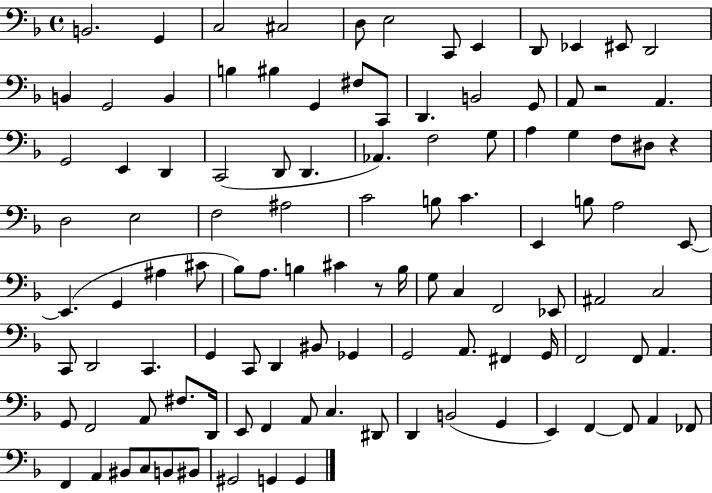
X:1
T:
M:C
L:1/8
K:F clef=bass
=B,,6 G,,2 | C,4 ^C,4 | D, E,4 C,, E,,2 | D,, _E,,2 ^E,, D,,4 |
=B,,2 G,,4 =B,,2 | =B,2 ^B,2 G,,2 ^F, C,, | D,,3 =B,,4 G,, | A,, z4 A,,3 |
G,,4 E,,2 D,,2 | (C,,4 D,, D,,3 | _A,,3) F,4 G, | A,2 G,2 F, ^D, z2 |
D,4 E,4 | F,4 ^A,4 | C4 =B, C3 | E,,2 =B, A,4 E,,- |
(E,,3 G,,2 ^A,2 ^C | B,) A,3/2 =B,2 ^C2 z =B,/2 | G, C,2 F,,4 _E,, | ^A,,4 C,4 |
C,, D,,4 C,,3 | G,,2 C,, D,,2 ^B,, _G,,2 | G,,4 A,,3/2 ^F,,2 G,,/2 | F,,4 F,, A,,3 |
G,, F,,4 A,, ^F,3/2 D,,/2 | E,, F,,2 A,, C,3 ^D,, | D,,2 (=B,,4 G,,2 | E,,2) F,,2- F,, A,,2 _F,, |
F,,2 A,,2 ^B,, C, =B,, ^B,, | ^G,,4 =G,,2 =G,,2 |]